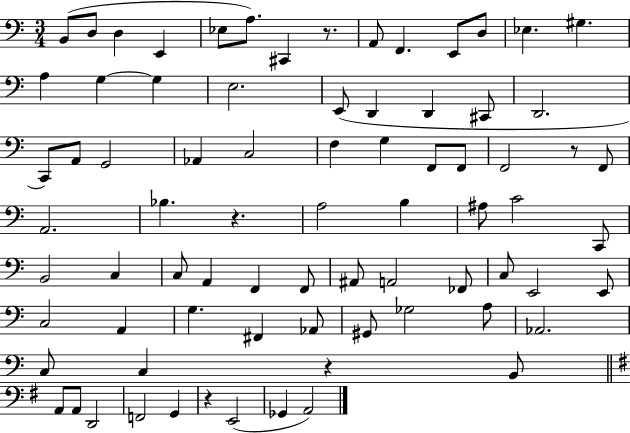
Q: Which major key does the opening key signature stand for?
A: C major